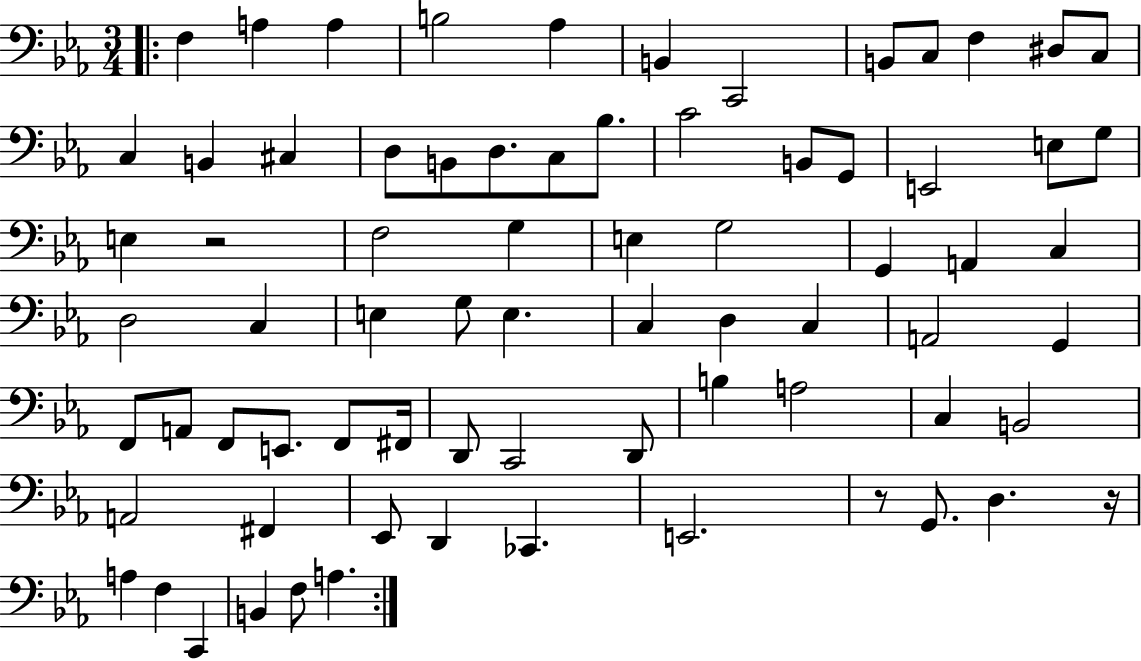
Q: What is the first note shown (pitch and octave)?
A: F3